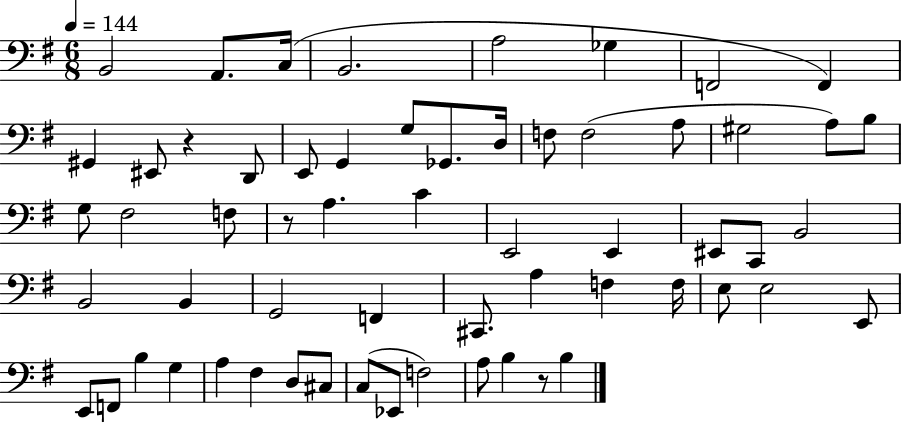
B2/h A2/e. C3/s B2/h. A3/h Gb3/q F2/h F2/q G#2/q E#2/e R/q D2/e E2/e G2/q G3/e Gb2/e. D3/s F3/e F3/h A3/e G#3/h A3/e B3/e G3/e F#3/h F3/e R/e A3/q. C4/q E2/h E2/q E#2/e C2/e B2/h B2/h B2/q G2/h F2/q C#2/e. A3/q F3/q F3/s E3/e E3/h E2/e E2/e F2/e B3/q G3/q A3/q F#3/q D3/e C#3/e C3/e Eb2/e F3/h A3/e B3/q R/e B3/q